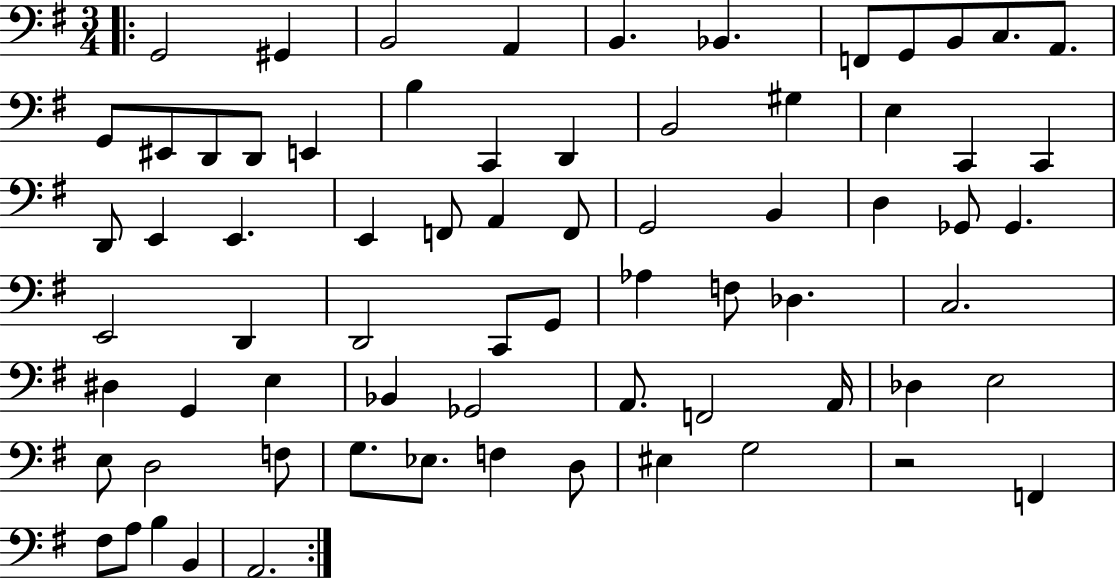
{
  \clef bass
  \numericTimeSignature
  \time 3/4
  \key g \major
  \repeat volta 2 { \bar ".|:" g,2 gis,4 | b,2 a,4 | b,4. bes,4. | f,8 g,8 b,8 c8. a,8. | \break g,8 eis,8 d,8 d,8 e,4 | b4 c,4 d,4 | b,2 gis4 | e4 c,4 c,4 | \break d,8 e,4 e,4. | e,4 f,8 a,4 f,8 | g,2 b,4 | d4 ges,8 ges,4. | \break e,2 d,4 | d,2 c,8 g,8 | aes4 f8 des4. | c2. | \break dis4 g,4 e4 | bes,4 ges,2 | a,8. f,2 a,16 | des4 e2 | \break e8 d2 f8 | g8. ees8. f4 d8 | eis4 g2 | r2 f,4 | \break fis8 a8 b4 b,4 | a,2. | }
}